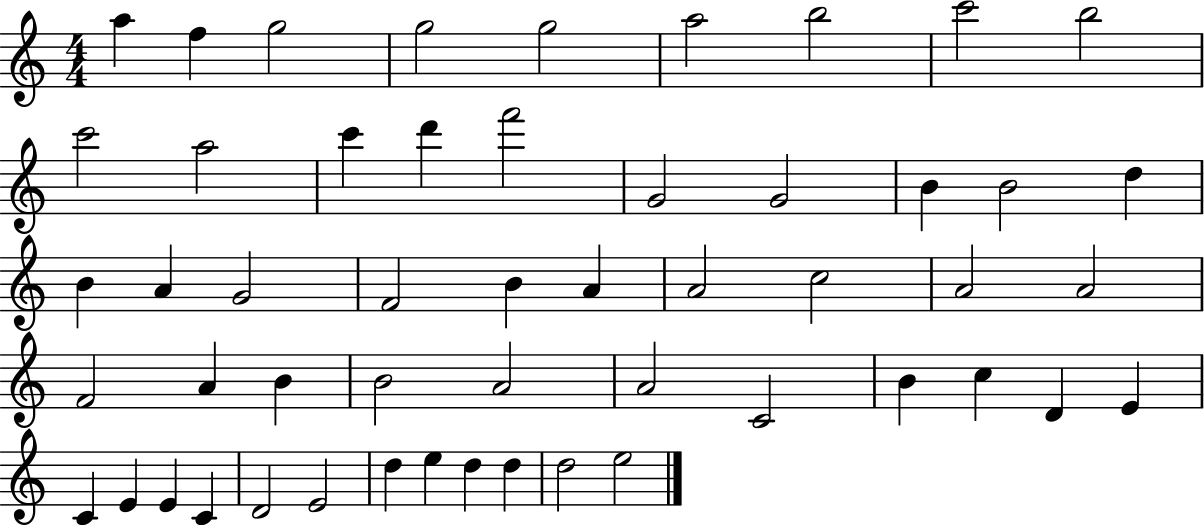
{
  \clef treble
  \numericTimeSignature
  \time 4/4
  \key c \major
  a''4 f''4 g''2 | g''2 g''2 | a''2 b''2 | c'''2 b''2 | \break c'''2 a''2 | c'''4 d'''4 f'''2 | g'2 g'2 | b'4 b'2 d''4 | \break b'4 a'4 g'2 | f'2 b'4 a'4 | a'2 c''2 | a'2 a'2 | \break f'2 a'4 b'4 | b'2 a'2 | a'2 c'2 | b'4 c''4 d'4 e'4 | \break c'4 e'4 e'4 c'4 | d'2 e'2 | d''4 e''4 d''4 d''4 | d''2 e''2 | \break \bar "|."
}